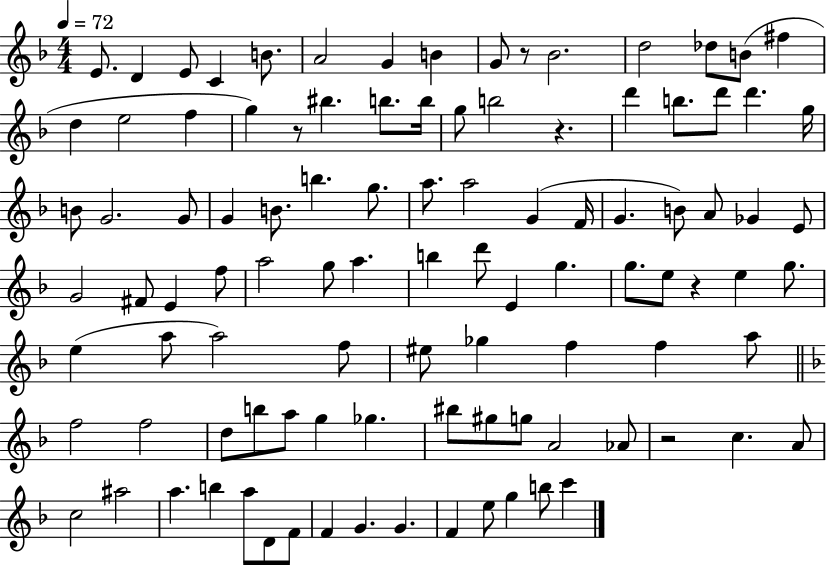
E4/e. D4/q E4/e C4/q B4/e. A4/h G4/q B4/q G4/e R/e Bb4/h. D5/h Db5/e B4/e F#5/q D5/q E5/h F5/q G5/q R/e B#5/q. B5/e. B5/s G5/e B5/h R/q. D6/q B5/e. D6/e D6/q. G5/s B4/e G4/h. G4/e G4/q B4/e. B5/q. G5/e. A5/e. A5/h G4/q F4/s G4/q. B4/e A4/e Gb4/q E4/e G4/h F#4/e E4/q F5/e A5/h G5/e A5/q. B5/q D6/e E4/q G5/q. G5/e. E5/e R/q E5/q G5/e. E5/q A5/e A5/h F5/e E#5/e Gb5/q F5/q F5/q A5/e F5/h F5/h D5/e B5/e A5/e G5/q Gb5/q. B#5/e G#5/e G5/e A4/h Ab4/e R/h C5/q. A4/e C5/h A#5/h A5/q. B5/q A5/e D4/e F4/e F4/q G4/q. G4/q. F4/q E5/e G5/q B5/e C6/q